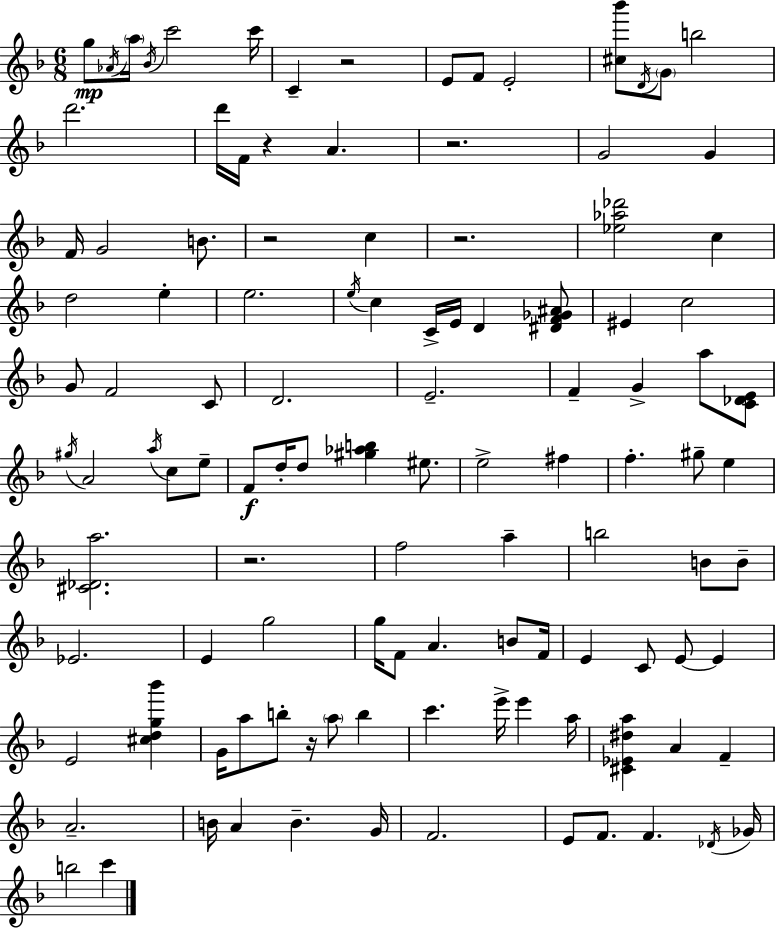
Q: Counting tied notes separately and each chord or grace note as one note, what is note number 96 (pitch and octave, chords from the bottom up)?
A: A4